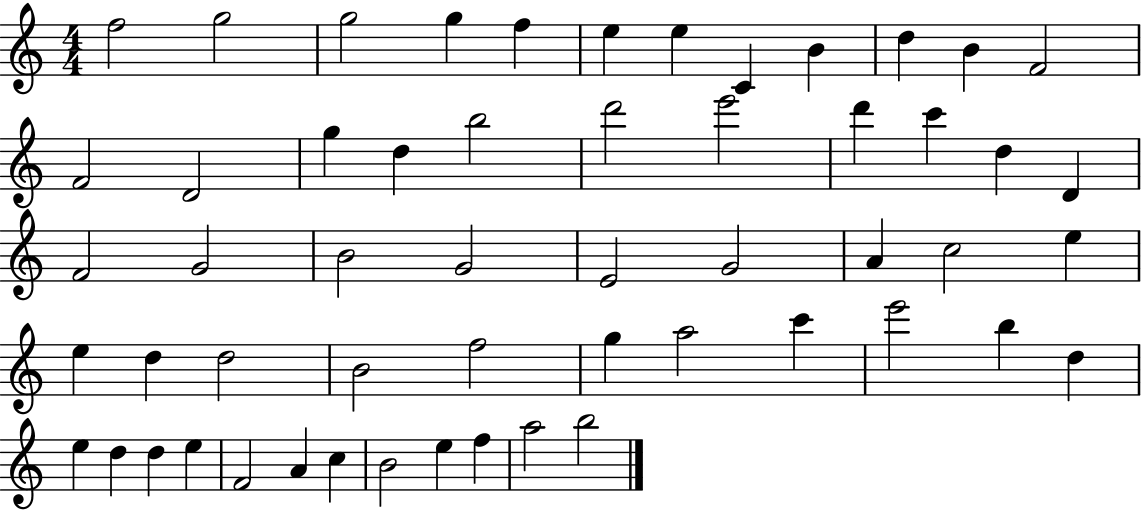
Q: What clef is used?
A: treble